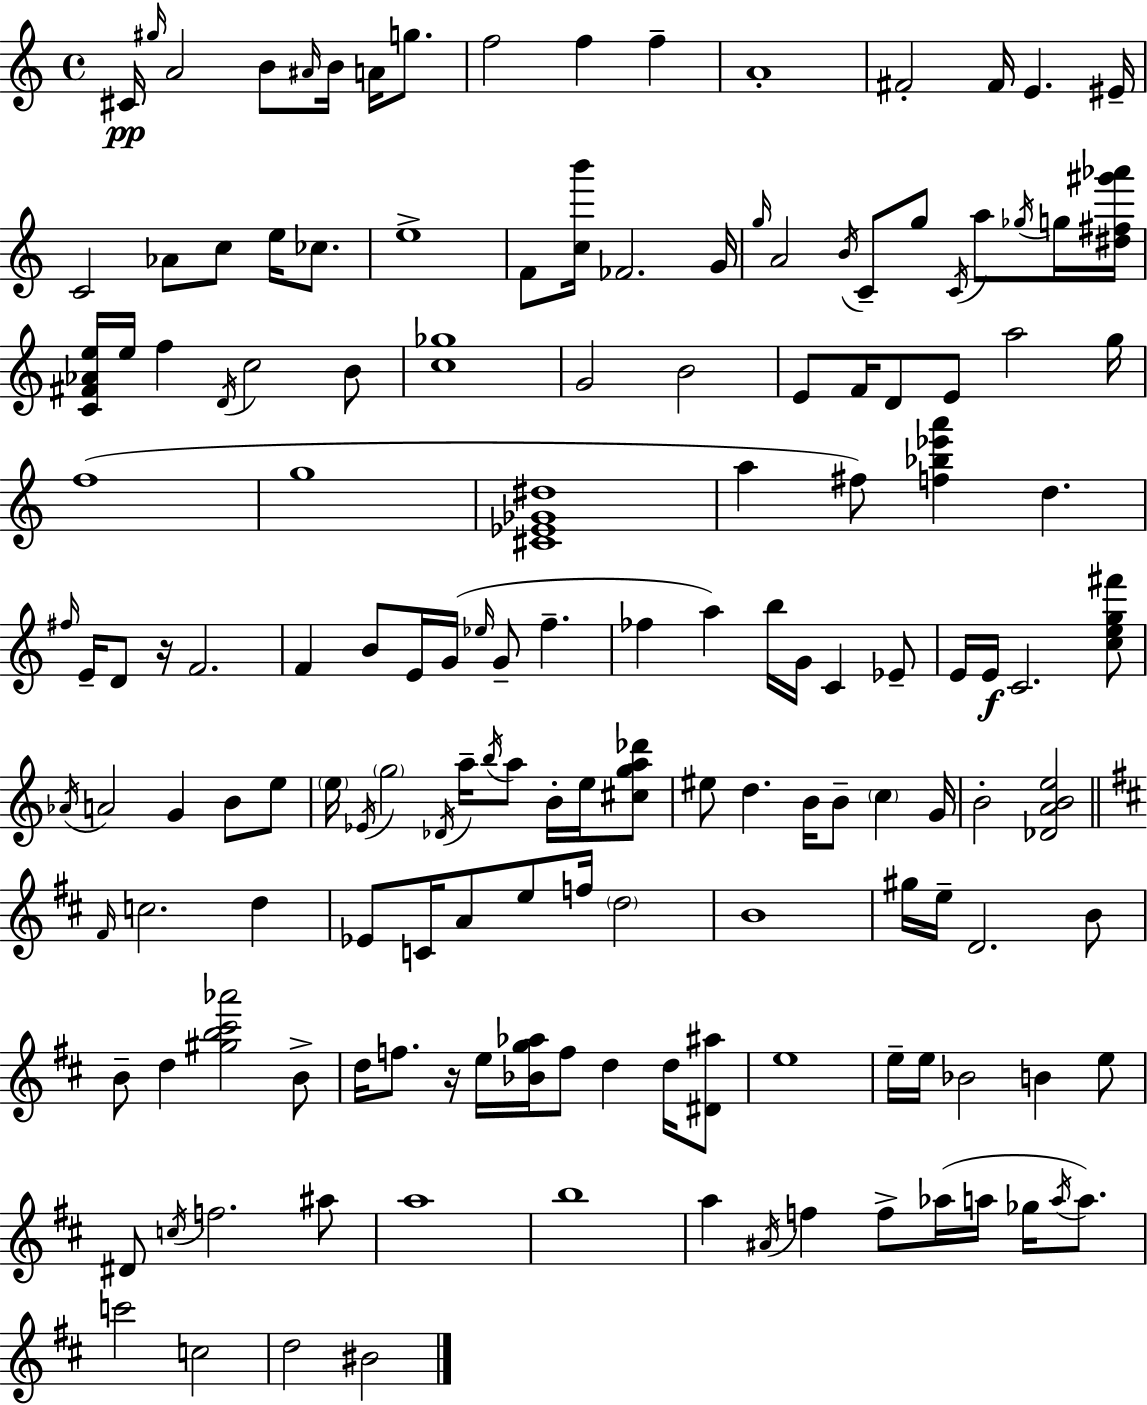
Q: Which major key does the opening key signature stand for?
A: C major